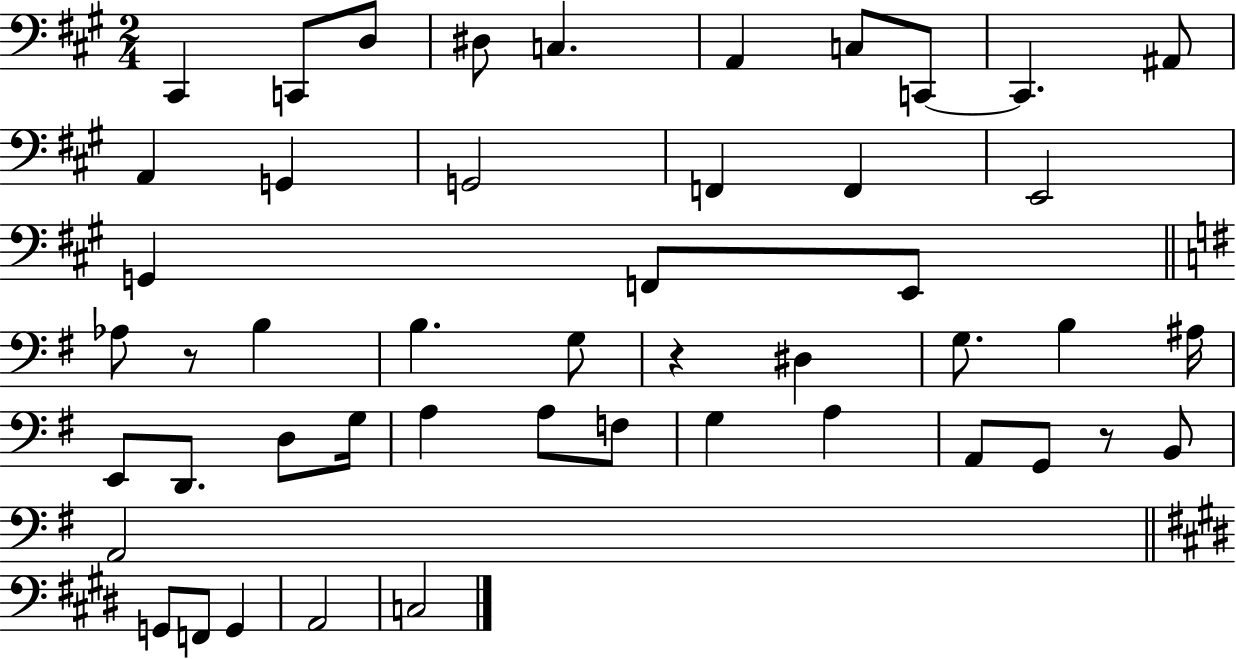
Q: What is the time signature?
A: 2/4